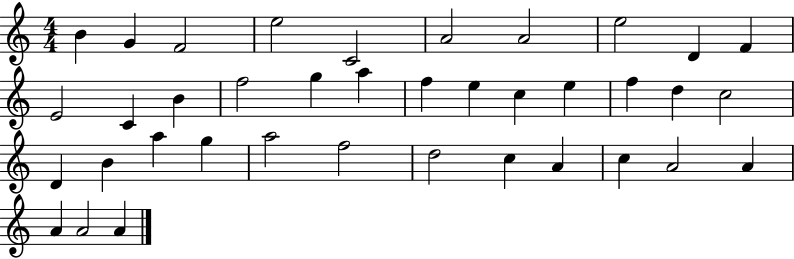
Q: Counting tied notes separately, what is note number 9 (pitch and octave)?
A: D4